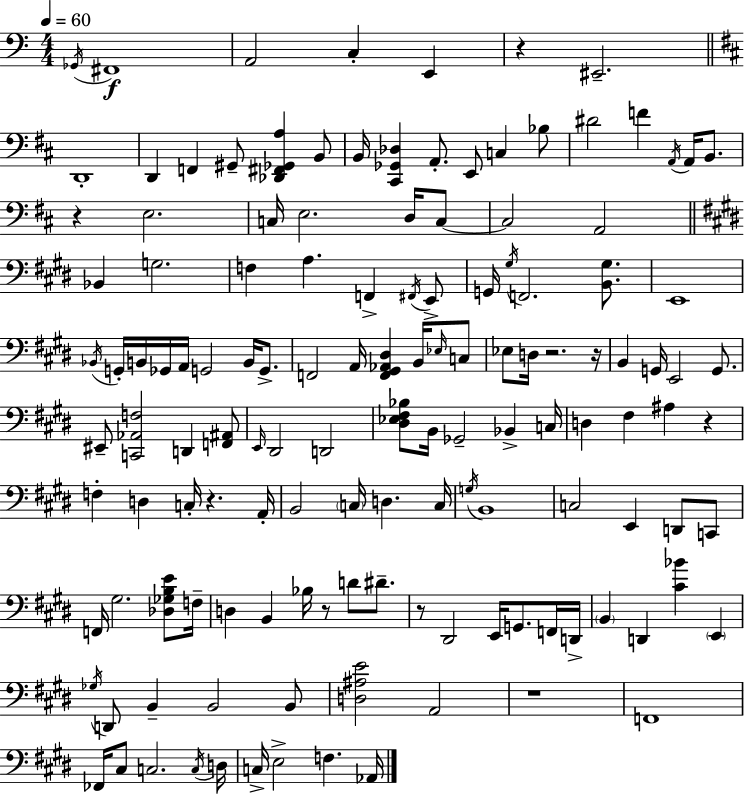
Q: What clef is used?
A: bass